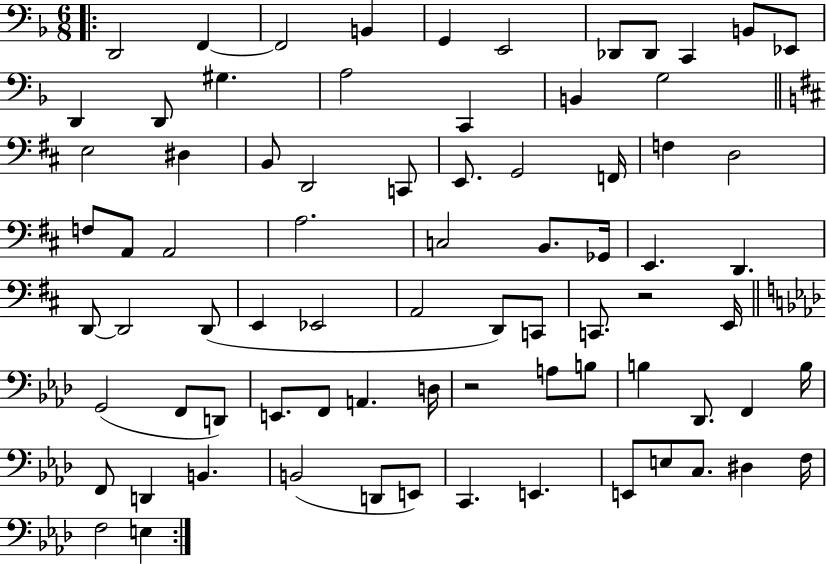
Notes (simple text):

D2/h F2/q F2/h B2/q G2/q E2/h Db2/e Db2/e C2/q B2/e Eb2/e D2/q D2/e G#3/q. A3/h C2/q B2/q G3/h E3/h D#3/q B2/e D2/h C2/e E2/e. G2/h F2/s F3/q D3/h F3/e A2/e A2/h A3/h. C3/h B2/e. Gb2/s E2/q. D2/q. D2/e D2/h D2/e E2/q Eb2/h A2/h D2/e C2/e C2/e. R/h E2/s G2/h F2/e D2/e E2/e. F2/e A2/q. D3/s R/h A3/e B3/e B3/q Db2/e. F2/q B3/s F2/e D2/q B2/q. B2/h D2/e E2/e C2/q. E2/q. E2/e E3/e C3/e. D#3/q F3/s F3/h E3/q